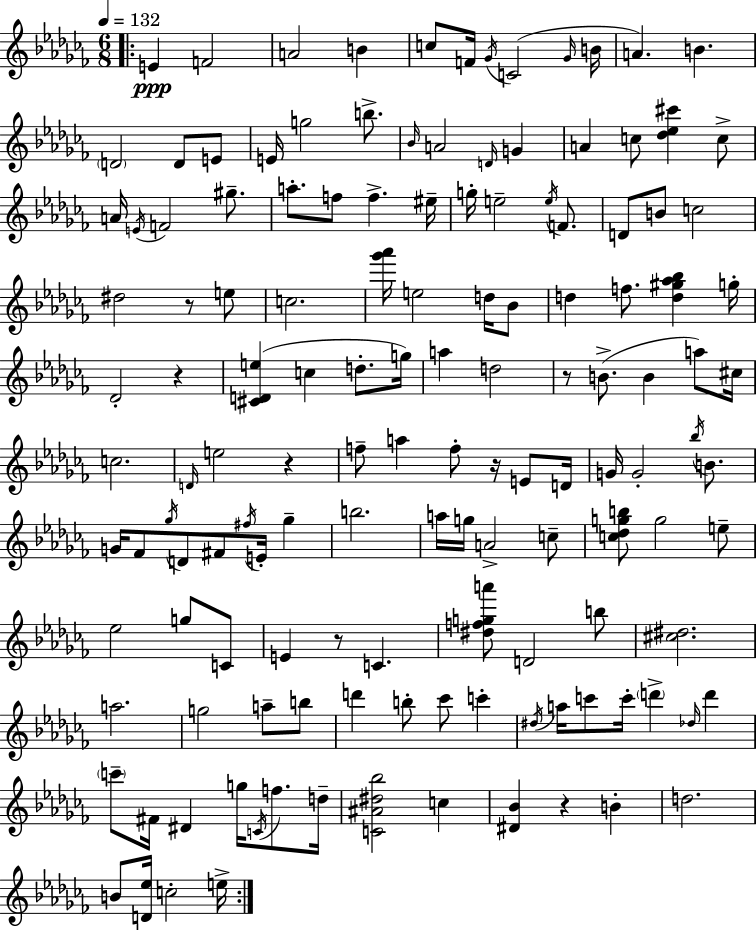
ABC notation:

X:1
T:
M:6/8
L:1/8
Q:1/4=132
K:Abm
|: !ppp!=E2 =F4 | =A4 =B2 | =c =F/2 {/G/2} (=C4 {G/2} =B/2 | =A3) =B3 |
=D4 =D =E | =E/2 =g4 !accent!=b3/2 | {B/2} =A4 {=D/2} =G2 | =A2 =c [de^c']2 !accent!=c |
=A/2 {/=E/2} =F4 !tenuto!^g3/2 | .=a3/2 =f !accent!=f3 !tenuto!^e/2 | .=g/2 !tenuto!=e4 {/=e/2} =F3/2 | =D =B =c4 |
^d4 z =e | =c6 | [g'a']/2 =e4 =d/2 B | =d2 =f3/2 [=d^gab]2 .=g/2 |
.D4 z2 | ([^C=D=e]2 =c2 .=d3/2 =g/2) | =a2 =d4 | z (!accent!=B3/2 =B2 =a) ^c/2 |
=c6 | {=D/2} =e4 z2 | !tenuto!=f =a2 .=f z/2 =E =D/2 | =G/2 .=G4 {/b/2} =B3/2 |
=G/2 F {/_g/2} =D ^F {/^f/2} .=E/2 !tenuto!_g2 | =b6 | =a/2 =g/2 !accent!=A4 !tenuto!=c | [=cd=g=b] =g4 !tenuto!=e |
e4 =g =C | =E2 z =C3 | [^d=f=g=a'] =D4 =b | [^c^d]6 |
=a6 | =g4 !tenuto!=a =b | =d'2 .=b c' .=c'2 | {/^d/2} =a/2 =c' .=c'/2 !accent!=d'2 {_d/2} =d'2 |
!tenuto!=c' ^F/2 ^D2 =g/2 {/=C/2} =f3/2 !tenuto!=d/2 | [=C^A^db]4 =c2 | [^DB]2 z2 .=B2 | =d6 |
=B [=De]/2 .=c4 !accent!=e/2 :|